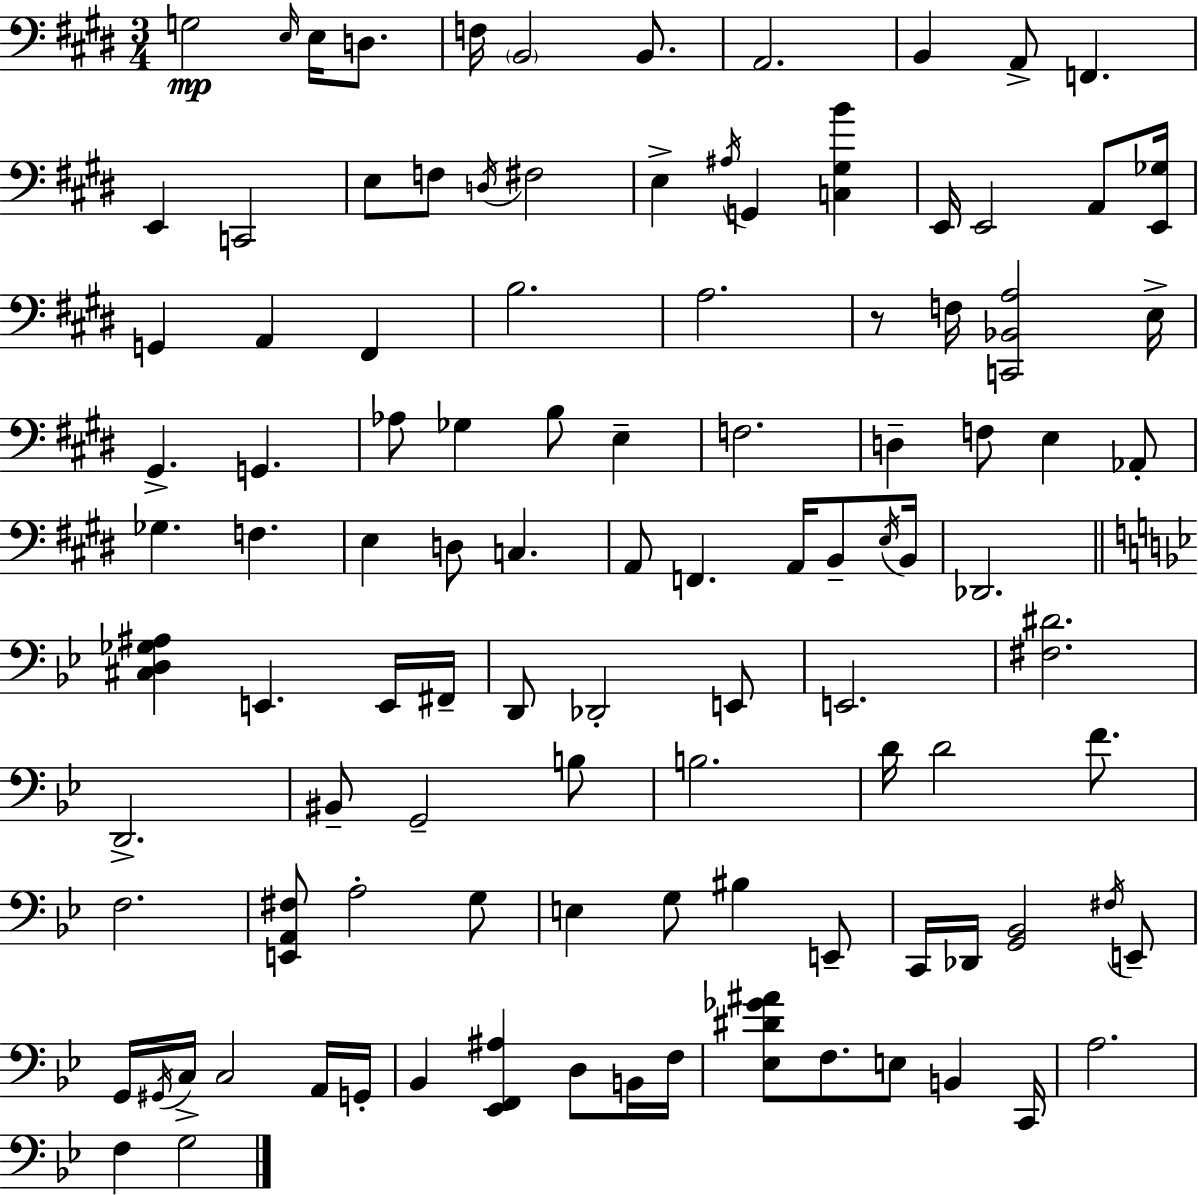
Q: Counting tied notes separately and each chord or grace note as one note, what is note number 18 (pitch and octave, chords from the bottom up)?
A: E3